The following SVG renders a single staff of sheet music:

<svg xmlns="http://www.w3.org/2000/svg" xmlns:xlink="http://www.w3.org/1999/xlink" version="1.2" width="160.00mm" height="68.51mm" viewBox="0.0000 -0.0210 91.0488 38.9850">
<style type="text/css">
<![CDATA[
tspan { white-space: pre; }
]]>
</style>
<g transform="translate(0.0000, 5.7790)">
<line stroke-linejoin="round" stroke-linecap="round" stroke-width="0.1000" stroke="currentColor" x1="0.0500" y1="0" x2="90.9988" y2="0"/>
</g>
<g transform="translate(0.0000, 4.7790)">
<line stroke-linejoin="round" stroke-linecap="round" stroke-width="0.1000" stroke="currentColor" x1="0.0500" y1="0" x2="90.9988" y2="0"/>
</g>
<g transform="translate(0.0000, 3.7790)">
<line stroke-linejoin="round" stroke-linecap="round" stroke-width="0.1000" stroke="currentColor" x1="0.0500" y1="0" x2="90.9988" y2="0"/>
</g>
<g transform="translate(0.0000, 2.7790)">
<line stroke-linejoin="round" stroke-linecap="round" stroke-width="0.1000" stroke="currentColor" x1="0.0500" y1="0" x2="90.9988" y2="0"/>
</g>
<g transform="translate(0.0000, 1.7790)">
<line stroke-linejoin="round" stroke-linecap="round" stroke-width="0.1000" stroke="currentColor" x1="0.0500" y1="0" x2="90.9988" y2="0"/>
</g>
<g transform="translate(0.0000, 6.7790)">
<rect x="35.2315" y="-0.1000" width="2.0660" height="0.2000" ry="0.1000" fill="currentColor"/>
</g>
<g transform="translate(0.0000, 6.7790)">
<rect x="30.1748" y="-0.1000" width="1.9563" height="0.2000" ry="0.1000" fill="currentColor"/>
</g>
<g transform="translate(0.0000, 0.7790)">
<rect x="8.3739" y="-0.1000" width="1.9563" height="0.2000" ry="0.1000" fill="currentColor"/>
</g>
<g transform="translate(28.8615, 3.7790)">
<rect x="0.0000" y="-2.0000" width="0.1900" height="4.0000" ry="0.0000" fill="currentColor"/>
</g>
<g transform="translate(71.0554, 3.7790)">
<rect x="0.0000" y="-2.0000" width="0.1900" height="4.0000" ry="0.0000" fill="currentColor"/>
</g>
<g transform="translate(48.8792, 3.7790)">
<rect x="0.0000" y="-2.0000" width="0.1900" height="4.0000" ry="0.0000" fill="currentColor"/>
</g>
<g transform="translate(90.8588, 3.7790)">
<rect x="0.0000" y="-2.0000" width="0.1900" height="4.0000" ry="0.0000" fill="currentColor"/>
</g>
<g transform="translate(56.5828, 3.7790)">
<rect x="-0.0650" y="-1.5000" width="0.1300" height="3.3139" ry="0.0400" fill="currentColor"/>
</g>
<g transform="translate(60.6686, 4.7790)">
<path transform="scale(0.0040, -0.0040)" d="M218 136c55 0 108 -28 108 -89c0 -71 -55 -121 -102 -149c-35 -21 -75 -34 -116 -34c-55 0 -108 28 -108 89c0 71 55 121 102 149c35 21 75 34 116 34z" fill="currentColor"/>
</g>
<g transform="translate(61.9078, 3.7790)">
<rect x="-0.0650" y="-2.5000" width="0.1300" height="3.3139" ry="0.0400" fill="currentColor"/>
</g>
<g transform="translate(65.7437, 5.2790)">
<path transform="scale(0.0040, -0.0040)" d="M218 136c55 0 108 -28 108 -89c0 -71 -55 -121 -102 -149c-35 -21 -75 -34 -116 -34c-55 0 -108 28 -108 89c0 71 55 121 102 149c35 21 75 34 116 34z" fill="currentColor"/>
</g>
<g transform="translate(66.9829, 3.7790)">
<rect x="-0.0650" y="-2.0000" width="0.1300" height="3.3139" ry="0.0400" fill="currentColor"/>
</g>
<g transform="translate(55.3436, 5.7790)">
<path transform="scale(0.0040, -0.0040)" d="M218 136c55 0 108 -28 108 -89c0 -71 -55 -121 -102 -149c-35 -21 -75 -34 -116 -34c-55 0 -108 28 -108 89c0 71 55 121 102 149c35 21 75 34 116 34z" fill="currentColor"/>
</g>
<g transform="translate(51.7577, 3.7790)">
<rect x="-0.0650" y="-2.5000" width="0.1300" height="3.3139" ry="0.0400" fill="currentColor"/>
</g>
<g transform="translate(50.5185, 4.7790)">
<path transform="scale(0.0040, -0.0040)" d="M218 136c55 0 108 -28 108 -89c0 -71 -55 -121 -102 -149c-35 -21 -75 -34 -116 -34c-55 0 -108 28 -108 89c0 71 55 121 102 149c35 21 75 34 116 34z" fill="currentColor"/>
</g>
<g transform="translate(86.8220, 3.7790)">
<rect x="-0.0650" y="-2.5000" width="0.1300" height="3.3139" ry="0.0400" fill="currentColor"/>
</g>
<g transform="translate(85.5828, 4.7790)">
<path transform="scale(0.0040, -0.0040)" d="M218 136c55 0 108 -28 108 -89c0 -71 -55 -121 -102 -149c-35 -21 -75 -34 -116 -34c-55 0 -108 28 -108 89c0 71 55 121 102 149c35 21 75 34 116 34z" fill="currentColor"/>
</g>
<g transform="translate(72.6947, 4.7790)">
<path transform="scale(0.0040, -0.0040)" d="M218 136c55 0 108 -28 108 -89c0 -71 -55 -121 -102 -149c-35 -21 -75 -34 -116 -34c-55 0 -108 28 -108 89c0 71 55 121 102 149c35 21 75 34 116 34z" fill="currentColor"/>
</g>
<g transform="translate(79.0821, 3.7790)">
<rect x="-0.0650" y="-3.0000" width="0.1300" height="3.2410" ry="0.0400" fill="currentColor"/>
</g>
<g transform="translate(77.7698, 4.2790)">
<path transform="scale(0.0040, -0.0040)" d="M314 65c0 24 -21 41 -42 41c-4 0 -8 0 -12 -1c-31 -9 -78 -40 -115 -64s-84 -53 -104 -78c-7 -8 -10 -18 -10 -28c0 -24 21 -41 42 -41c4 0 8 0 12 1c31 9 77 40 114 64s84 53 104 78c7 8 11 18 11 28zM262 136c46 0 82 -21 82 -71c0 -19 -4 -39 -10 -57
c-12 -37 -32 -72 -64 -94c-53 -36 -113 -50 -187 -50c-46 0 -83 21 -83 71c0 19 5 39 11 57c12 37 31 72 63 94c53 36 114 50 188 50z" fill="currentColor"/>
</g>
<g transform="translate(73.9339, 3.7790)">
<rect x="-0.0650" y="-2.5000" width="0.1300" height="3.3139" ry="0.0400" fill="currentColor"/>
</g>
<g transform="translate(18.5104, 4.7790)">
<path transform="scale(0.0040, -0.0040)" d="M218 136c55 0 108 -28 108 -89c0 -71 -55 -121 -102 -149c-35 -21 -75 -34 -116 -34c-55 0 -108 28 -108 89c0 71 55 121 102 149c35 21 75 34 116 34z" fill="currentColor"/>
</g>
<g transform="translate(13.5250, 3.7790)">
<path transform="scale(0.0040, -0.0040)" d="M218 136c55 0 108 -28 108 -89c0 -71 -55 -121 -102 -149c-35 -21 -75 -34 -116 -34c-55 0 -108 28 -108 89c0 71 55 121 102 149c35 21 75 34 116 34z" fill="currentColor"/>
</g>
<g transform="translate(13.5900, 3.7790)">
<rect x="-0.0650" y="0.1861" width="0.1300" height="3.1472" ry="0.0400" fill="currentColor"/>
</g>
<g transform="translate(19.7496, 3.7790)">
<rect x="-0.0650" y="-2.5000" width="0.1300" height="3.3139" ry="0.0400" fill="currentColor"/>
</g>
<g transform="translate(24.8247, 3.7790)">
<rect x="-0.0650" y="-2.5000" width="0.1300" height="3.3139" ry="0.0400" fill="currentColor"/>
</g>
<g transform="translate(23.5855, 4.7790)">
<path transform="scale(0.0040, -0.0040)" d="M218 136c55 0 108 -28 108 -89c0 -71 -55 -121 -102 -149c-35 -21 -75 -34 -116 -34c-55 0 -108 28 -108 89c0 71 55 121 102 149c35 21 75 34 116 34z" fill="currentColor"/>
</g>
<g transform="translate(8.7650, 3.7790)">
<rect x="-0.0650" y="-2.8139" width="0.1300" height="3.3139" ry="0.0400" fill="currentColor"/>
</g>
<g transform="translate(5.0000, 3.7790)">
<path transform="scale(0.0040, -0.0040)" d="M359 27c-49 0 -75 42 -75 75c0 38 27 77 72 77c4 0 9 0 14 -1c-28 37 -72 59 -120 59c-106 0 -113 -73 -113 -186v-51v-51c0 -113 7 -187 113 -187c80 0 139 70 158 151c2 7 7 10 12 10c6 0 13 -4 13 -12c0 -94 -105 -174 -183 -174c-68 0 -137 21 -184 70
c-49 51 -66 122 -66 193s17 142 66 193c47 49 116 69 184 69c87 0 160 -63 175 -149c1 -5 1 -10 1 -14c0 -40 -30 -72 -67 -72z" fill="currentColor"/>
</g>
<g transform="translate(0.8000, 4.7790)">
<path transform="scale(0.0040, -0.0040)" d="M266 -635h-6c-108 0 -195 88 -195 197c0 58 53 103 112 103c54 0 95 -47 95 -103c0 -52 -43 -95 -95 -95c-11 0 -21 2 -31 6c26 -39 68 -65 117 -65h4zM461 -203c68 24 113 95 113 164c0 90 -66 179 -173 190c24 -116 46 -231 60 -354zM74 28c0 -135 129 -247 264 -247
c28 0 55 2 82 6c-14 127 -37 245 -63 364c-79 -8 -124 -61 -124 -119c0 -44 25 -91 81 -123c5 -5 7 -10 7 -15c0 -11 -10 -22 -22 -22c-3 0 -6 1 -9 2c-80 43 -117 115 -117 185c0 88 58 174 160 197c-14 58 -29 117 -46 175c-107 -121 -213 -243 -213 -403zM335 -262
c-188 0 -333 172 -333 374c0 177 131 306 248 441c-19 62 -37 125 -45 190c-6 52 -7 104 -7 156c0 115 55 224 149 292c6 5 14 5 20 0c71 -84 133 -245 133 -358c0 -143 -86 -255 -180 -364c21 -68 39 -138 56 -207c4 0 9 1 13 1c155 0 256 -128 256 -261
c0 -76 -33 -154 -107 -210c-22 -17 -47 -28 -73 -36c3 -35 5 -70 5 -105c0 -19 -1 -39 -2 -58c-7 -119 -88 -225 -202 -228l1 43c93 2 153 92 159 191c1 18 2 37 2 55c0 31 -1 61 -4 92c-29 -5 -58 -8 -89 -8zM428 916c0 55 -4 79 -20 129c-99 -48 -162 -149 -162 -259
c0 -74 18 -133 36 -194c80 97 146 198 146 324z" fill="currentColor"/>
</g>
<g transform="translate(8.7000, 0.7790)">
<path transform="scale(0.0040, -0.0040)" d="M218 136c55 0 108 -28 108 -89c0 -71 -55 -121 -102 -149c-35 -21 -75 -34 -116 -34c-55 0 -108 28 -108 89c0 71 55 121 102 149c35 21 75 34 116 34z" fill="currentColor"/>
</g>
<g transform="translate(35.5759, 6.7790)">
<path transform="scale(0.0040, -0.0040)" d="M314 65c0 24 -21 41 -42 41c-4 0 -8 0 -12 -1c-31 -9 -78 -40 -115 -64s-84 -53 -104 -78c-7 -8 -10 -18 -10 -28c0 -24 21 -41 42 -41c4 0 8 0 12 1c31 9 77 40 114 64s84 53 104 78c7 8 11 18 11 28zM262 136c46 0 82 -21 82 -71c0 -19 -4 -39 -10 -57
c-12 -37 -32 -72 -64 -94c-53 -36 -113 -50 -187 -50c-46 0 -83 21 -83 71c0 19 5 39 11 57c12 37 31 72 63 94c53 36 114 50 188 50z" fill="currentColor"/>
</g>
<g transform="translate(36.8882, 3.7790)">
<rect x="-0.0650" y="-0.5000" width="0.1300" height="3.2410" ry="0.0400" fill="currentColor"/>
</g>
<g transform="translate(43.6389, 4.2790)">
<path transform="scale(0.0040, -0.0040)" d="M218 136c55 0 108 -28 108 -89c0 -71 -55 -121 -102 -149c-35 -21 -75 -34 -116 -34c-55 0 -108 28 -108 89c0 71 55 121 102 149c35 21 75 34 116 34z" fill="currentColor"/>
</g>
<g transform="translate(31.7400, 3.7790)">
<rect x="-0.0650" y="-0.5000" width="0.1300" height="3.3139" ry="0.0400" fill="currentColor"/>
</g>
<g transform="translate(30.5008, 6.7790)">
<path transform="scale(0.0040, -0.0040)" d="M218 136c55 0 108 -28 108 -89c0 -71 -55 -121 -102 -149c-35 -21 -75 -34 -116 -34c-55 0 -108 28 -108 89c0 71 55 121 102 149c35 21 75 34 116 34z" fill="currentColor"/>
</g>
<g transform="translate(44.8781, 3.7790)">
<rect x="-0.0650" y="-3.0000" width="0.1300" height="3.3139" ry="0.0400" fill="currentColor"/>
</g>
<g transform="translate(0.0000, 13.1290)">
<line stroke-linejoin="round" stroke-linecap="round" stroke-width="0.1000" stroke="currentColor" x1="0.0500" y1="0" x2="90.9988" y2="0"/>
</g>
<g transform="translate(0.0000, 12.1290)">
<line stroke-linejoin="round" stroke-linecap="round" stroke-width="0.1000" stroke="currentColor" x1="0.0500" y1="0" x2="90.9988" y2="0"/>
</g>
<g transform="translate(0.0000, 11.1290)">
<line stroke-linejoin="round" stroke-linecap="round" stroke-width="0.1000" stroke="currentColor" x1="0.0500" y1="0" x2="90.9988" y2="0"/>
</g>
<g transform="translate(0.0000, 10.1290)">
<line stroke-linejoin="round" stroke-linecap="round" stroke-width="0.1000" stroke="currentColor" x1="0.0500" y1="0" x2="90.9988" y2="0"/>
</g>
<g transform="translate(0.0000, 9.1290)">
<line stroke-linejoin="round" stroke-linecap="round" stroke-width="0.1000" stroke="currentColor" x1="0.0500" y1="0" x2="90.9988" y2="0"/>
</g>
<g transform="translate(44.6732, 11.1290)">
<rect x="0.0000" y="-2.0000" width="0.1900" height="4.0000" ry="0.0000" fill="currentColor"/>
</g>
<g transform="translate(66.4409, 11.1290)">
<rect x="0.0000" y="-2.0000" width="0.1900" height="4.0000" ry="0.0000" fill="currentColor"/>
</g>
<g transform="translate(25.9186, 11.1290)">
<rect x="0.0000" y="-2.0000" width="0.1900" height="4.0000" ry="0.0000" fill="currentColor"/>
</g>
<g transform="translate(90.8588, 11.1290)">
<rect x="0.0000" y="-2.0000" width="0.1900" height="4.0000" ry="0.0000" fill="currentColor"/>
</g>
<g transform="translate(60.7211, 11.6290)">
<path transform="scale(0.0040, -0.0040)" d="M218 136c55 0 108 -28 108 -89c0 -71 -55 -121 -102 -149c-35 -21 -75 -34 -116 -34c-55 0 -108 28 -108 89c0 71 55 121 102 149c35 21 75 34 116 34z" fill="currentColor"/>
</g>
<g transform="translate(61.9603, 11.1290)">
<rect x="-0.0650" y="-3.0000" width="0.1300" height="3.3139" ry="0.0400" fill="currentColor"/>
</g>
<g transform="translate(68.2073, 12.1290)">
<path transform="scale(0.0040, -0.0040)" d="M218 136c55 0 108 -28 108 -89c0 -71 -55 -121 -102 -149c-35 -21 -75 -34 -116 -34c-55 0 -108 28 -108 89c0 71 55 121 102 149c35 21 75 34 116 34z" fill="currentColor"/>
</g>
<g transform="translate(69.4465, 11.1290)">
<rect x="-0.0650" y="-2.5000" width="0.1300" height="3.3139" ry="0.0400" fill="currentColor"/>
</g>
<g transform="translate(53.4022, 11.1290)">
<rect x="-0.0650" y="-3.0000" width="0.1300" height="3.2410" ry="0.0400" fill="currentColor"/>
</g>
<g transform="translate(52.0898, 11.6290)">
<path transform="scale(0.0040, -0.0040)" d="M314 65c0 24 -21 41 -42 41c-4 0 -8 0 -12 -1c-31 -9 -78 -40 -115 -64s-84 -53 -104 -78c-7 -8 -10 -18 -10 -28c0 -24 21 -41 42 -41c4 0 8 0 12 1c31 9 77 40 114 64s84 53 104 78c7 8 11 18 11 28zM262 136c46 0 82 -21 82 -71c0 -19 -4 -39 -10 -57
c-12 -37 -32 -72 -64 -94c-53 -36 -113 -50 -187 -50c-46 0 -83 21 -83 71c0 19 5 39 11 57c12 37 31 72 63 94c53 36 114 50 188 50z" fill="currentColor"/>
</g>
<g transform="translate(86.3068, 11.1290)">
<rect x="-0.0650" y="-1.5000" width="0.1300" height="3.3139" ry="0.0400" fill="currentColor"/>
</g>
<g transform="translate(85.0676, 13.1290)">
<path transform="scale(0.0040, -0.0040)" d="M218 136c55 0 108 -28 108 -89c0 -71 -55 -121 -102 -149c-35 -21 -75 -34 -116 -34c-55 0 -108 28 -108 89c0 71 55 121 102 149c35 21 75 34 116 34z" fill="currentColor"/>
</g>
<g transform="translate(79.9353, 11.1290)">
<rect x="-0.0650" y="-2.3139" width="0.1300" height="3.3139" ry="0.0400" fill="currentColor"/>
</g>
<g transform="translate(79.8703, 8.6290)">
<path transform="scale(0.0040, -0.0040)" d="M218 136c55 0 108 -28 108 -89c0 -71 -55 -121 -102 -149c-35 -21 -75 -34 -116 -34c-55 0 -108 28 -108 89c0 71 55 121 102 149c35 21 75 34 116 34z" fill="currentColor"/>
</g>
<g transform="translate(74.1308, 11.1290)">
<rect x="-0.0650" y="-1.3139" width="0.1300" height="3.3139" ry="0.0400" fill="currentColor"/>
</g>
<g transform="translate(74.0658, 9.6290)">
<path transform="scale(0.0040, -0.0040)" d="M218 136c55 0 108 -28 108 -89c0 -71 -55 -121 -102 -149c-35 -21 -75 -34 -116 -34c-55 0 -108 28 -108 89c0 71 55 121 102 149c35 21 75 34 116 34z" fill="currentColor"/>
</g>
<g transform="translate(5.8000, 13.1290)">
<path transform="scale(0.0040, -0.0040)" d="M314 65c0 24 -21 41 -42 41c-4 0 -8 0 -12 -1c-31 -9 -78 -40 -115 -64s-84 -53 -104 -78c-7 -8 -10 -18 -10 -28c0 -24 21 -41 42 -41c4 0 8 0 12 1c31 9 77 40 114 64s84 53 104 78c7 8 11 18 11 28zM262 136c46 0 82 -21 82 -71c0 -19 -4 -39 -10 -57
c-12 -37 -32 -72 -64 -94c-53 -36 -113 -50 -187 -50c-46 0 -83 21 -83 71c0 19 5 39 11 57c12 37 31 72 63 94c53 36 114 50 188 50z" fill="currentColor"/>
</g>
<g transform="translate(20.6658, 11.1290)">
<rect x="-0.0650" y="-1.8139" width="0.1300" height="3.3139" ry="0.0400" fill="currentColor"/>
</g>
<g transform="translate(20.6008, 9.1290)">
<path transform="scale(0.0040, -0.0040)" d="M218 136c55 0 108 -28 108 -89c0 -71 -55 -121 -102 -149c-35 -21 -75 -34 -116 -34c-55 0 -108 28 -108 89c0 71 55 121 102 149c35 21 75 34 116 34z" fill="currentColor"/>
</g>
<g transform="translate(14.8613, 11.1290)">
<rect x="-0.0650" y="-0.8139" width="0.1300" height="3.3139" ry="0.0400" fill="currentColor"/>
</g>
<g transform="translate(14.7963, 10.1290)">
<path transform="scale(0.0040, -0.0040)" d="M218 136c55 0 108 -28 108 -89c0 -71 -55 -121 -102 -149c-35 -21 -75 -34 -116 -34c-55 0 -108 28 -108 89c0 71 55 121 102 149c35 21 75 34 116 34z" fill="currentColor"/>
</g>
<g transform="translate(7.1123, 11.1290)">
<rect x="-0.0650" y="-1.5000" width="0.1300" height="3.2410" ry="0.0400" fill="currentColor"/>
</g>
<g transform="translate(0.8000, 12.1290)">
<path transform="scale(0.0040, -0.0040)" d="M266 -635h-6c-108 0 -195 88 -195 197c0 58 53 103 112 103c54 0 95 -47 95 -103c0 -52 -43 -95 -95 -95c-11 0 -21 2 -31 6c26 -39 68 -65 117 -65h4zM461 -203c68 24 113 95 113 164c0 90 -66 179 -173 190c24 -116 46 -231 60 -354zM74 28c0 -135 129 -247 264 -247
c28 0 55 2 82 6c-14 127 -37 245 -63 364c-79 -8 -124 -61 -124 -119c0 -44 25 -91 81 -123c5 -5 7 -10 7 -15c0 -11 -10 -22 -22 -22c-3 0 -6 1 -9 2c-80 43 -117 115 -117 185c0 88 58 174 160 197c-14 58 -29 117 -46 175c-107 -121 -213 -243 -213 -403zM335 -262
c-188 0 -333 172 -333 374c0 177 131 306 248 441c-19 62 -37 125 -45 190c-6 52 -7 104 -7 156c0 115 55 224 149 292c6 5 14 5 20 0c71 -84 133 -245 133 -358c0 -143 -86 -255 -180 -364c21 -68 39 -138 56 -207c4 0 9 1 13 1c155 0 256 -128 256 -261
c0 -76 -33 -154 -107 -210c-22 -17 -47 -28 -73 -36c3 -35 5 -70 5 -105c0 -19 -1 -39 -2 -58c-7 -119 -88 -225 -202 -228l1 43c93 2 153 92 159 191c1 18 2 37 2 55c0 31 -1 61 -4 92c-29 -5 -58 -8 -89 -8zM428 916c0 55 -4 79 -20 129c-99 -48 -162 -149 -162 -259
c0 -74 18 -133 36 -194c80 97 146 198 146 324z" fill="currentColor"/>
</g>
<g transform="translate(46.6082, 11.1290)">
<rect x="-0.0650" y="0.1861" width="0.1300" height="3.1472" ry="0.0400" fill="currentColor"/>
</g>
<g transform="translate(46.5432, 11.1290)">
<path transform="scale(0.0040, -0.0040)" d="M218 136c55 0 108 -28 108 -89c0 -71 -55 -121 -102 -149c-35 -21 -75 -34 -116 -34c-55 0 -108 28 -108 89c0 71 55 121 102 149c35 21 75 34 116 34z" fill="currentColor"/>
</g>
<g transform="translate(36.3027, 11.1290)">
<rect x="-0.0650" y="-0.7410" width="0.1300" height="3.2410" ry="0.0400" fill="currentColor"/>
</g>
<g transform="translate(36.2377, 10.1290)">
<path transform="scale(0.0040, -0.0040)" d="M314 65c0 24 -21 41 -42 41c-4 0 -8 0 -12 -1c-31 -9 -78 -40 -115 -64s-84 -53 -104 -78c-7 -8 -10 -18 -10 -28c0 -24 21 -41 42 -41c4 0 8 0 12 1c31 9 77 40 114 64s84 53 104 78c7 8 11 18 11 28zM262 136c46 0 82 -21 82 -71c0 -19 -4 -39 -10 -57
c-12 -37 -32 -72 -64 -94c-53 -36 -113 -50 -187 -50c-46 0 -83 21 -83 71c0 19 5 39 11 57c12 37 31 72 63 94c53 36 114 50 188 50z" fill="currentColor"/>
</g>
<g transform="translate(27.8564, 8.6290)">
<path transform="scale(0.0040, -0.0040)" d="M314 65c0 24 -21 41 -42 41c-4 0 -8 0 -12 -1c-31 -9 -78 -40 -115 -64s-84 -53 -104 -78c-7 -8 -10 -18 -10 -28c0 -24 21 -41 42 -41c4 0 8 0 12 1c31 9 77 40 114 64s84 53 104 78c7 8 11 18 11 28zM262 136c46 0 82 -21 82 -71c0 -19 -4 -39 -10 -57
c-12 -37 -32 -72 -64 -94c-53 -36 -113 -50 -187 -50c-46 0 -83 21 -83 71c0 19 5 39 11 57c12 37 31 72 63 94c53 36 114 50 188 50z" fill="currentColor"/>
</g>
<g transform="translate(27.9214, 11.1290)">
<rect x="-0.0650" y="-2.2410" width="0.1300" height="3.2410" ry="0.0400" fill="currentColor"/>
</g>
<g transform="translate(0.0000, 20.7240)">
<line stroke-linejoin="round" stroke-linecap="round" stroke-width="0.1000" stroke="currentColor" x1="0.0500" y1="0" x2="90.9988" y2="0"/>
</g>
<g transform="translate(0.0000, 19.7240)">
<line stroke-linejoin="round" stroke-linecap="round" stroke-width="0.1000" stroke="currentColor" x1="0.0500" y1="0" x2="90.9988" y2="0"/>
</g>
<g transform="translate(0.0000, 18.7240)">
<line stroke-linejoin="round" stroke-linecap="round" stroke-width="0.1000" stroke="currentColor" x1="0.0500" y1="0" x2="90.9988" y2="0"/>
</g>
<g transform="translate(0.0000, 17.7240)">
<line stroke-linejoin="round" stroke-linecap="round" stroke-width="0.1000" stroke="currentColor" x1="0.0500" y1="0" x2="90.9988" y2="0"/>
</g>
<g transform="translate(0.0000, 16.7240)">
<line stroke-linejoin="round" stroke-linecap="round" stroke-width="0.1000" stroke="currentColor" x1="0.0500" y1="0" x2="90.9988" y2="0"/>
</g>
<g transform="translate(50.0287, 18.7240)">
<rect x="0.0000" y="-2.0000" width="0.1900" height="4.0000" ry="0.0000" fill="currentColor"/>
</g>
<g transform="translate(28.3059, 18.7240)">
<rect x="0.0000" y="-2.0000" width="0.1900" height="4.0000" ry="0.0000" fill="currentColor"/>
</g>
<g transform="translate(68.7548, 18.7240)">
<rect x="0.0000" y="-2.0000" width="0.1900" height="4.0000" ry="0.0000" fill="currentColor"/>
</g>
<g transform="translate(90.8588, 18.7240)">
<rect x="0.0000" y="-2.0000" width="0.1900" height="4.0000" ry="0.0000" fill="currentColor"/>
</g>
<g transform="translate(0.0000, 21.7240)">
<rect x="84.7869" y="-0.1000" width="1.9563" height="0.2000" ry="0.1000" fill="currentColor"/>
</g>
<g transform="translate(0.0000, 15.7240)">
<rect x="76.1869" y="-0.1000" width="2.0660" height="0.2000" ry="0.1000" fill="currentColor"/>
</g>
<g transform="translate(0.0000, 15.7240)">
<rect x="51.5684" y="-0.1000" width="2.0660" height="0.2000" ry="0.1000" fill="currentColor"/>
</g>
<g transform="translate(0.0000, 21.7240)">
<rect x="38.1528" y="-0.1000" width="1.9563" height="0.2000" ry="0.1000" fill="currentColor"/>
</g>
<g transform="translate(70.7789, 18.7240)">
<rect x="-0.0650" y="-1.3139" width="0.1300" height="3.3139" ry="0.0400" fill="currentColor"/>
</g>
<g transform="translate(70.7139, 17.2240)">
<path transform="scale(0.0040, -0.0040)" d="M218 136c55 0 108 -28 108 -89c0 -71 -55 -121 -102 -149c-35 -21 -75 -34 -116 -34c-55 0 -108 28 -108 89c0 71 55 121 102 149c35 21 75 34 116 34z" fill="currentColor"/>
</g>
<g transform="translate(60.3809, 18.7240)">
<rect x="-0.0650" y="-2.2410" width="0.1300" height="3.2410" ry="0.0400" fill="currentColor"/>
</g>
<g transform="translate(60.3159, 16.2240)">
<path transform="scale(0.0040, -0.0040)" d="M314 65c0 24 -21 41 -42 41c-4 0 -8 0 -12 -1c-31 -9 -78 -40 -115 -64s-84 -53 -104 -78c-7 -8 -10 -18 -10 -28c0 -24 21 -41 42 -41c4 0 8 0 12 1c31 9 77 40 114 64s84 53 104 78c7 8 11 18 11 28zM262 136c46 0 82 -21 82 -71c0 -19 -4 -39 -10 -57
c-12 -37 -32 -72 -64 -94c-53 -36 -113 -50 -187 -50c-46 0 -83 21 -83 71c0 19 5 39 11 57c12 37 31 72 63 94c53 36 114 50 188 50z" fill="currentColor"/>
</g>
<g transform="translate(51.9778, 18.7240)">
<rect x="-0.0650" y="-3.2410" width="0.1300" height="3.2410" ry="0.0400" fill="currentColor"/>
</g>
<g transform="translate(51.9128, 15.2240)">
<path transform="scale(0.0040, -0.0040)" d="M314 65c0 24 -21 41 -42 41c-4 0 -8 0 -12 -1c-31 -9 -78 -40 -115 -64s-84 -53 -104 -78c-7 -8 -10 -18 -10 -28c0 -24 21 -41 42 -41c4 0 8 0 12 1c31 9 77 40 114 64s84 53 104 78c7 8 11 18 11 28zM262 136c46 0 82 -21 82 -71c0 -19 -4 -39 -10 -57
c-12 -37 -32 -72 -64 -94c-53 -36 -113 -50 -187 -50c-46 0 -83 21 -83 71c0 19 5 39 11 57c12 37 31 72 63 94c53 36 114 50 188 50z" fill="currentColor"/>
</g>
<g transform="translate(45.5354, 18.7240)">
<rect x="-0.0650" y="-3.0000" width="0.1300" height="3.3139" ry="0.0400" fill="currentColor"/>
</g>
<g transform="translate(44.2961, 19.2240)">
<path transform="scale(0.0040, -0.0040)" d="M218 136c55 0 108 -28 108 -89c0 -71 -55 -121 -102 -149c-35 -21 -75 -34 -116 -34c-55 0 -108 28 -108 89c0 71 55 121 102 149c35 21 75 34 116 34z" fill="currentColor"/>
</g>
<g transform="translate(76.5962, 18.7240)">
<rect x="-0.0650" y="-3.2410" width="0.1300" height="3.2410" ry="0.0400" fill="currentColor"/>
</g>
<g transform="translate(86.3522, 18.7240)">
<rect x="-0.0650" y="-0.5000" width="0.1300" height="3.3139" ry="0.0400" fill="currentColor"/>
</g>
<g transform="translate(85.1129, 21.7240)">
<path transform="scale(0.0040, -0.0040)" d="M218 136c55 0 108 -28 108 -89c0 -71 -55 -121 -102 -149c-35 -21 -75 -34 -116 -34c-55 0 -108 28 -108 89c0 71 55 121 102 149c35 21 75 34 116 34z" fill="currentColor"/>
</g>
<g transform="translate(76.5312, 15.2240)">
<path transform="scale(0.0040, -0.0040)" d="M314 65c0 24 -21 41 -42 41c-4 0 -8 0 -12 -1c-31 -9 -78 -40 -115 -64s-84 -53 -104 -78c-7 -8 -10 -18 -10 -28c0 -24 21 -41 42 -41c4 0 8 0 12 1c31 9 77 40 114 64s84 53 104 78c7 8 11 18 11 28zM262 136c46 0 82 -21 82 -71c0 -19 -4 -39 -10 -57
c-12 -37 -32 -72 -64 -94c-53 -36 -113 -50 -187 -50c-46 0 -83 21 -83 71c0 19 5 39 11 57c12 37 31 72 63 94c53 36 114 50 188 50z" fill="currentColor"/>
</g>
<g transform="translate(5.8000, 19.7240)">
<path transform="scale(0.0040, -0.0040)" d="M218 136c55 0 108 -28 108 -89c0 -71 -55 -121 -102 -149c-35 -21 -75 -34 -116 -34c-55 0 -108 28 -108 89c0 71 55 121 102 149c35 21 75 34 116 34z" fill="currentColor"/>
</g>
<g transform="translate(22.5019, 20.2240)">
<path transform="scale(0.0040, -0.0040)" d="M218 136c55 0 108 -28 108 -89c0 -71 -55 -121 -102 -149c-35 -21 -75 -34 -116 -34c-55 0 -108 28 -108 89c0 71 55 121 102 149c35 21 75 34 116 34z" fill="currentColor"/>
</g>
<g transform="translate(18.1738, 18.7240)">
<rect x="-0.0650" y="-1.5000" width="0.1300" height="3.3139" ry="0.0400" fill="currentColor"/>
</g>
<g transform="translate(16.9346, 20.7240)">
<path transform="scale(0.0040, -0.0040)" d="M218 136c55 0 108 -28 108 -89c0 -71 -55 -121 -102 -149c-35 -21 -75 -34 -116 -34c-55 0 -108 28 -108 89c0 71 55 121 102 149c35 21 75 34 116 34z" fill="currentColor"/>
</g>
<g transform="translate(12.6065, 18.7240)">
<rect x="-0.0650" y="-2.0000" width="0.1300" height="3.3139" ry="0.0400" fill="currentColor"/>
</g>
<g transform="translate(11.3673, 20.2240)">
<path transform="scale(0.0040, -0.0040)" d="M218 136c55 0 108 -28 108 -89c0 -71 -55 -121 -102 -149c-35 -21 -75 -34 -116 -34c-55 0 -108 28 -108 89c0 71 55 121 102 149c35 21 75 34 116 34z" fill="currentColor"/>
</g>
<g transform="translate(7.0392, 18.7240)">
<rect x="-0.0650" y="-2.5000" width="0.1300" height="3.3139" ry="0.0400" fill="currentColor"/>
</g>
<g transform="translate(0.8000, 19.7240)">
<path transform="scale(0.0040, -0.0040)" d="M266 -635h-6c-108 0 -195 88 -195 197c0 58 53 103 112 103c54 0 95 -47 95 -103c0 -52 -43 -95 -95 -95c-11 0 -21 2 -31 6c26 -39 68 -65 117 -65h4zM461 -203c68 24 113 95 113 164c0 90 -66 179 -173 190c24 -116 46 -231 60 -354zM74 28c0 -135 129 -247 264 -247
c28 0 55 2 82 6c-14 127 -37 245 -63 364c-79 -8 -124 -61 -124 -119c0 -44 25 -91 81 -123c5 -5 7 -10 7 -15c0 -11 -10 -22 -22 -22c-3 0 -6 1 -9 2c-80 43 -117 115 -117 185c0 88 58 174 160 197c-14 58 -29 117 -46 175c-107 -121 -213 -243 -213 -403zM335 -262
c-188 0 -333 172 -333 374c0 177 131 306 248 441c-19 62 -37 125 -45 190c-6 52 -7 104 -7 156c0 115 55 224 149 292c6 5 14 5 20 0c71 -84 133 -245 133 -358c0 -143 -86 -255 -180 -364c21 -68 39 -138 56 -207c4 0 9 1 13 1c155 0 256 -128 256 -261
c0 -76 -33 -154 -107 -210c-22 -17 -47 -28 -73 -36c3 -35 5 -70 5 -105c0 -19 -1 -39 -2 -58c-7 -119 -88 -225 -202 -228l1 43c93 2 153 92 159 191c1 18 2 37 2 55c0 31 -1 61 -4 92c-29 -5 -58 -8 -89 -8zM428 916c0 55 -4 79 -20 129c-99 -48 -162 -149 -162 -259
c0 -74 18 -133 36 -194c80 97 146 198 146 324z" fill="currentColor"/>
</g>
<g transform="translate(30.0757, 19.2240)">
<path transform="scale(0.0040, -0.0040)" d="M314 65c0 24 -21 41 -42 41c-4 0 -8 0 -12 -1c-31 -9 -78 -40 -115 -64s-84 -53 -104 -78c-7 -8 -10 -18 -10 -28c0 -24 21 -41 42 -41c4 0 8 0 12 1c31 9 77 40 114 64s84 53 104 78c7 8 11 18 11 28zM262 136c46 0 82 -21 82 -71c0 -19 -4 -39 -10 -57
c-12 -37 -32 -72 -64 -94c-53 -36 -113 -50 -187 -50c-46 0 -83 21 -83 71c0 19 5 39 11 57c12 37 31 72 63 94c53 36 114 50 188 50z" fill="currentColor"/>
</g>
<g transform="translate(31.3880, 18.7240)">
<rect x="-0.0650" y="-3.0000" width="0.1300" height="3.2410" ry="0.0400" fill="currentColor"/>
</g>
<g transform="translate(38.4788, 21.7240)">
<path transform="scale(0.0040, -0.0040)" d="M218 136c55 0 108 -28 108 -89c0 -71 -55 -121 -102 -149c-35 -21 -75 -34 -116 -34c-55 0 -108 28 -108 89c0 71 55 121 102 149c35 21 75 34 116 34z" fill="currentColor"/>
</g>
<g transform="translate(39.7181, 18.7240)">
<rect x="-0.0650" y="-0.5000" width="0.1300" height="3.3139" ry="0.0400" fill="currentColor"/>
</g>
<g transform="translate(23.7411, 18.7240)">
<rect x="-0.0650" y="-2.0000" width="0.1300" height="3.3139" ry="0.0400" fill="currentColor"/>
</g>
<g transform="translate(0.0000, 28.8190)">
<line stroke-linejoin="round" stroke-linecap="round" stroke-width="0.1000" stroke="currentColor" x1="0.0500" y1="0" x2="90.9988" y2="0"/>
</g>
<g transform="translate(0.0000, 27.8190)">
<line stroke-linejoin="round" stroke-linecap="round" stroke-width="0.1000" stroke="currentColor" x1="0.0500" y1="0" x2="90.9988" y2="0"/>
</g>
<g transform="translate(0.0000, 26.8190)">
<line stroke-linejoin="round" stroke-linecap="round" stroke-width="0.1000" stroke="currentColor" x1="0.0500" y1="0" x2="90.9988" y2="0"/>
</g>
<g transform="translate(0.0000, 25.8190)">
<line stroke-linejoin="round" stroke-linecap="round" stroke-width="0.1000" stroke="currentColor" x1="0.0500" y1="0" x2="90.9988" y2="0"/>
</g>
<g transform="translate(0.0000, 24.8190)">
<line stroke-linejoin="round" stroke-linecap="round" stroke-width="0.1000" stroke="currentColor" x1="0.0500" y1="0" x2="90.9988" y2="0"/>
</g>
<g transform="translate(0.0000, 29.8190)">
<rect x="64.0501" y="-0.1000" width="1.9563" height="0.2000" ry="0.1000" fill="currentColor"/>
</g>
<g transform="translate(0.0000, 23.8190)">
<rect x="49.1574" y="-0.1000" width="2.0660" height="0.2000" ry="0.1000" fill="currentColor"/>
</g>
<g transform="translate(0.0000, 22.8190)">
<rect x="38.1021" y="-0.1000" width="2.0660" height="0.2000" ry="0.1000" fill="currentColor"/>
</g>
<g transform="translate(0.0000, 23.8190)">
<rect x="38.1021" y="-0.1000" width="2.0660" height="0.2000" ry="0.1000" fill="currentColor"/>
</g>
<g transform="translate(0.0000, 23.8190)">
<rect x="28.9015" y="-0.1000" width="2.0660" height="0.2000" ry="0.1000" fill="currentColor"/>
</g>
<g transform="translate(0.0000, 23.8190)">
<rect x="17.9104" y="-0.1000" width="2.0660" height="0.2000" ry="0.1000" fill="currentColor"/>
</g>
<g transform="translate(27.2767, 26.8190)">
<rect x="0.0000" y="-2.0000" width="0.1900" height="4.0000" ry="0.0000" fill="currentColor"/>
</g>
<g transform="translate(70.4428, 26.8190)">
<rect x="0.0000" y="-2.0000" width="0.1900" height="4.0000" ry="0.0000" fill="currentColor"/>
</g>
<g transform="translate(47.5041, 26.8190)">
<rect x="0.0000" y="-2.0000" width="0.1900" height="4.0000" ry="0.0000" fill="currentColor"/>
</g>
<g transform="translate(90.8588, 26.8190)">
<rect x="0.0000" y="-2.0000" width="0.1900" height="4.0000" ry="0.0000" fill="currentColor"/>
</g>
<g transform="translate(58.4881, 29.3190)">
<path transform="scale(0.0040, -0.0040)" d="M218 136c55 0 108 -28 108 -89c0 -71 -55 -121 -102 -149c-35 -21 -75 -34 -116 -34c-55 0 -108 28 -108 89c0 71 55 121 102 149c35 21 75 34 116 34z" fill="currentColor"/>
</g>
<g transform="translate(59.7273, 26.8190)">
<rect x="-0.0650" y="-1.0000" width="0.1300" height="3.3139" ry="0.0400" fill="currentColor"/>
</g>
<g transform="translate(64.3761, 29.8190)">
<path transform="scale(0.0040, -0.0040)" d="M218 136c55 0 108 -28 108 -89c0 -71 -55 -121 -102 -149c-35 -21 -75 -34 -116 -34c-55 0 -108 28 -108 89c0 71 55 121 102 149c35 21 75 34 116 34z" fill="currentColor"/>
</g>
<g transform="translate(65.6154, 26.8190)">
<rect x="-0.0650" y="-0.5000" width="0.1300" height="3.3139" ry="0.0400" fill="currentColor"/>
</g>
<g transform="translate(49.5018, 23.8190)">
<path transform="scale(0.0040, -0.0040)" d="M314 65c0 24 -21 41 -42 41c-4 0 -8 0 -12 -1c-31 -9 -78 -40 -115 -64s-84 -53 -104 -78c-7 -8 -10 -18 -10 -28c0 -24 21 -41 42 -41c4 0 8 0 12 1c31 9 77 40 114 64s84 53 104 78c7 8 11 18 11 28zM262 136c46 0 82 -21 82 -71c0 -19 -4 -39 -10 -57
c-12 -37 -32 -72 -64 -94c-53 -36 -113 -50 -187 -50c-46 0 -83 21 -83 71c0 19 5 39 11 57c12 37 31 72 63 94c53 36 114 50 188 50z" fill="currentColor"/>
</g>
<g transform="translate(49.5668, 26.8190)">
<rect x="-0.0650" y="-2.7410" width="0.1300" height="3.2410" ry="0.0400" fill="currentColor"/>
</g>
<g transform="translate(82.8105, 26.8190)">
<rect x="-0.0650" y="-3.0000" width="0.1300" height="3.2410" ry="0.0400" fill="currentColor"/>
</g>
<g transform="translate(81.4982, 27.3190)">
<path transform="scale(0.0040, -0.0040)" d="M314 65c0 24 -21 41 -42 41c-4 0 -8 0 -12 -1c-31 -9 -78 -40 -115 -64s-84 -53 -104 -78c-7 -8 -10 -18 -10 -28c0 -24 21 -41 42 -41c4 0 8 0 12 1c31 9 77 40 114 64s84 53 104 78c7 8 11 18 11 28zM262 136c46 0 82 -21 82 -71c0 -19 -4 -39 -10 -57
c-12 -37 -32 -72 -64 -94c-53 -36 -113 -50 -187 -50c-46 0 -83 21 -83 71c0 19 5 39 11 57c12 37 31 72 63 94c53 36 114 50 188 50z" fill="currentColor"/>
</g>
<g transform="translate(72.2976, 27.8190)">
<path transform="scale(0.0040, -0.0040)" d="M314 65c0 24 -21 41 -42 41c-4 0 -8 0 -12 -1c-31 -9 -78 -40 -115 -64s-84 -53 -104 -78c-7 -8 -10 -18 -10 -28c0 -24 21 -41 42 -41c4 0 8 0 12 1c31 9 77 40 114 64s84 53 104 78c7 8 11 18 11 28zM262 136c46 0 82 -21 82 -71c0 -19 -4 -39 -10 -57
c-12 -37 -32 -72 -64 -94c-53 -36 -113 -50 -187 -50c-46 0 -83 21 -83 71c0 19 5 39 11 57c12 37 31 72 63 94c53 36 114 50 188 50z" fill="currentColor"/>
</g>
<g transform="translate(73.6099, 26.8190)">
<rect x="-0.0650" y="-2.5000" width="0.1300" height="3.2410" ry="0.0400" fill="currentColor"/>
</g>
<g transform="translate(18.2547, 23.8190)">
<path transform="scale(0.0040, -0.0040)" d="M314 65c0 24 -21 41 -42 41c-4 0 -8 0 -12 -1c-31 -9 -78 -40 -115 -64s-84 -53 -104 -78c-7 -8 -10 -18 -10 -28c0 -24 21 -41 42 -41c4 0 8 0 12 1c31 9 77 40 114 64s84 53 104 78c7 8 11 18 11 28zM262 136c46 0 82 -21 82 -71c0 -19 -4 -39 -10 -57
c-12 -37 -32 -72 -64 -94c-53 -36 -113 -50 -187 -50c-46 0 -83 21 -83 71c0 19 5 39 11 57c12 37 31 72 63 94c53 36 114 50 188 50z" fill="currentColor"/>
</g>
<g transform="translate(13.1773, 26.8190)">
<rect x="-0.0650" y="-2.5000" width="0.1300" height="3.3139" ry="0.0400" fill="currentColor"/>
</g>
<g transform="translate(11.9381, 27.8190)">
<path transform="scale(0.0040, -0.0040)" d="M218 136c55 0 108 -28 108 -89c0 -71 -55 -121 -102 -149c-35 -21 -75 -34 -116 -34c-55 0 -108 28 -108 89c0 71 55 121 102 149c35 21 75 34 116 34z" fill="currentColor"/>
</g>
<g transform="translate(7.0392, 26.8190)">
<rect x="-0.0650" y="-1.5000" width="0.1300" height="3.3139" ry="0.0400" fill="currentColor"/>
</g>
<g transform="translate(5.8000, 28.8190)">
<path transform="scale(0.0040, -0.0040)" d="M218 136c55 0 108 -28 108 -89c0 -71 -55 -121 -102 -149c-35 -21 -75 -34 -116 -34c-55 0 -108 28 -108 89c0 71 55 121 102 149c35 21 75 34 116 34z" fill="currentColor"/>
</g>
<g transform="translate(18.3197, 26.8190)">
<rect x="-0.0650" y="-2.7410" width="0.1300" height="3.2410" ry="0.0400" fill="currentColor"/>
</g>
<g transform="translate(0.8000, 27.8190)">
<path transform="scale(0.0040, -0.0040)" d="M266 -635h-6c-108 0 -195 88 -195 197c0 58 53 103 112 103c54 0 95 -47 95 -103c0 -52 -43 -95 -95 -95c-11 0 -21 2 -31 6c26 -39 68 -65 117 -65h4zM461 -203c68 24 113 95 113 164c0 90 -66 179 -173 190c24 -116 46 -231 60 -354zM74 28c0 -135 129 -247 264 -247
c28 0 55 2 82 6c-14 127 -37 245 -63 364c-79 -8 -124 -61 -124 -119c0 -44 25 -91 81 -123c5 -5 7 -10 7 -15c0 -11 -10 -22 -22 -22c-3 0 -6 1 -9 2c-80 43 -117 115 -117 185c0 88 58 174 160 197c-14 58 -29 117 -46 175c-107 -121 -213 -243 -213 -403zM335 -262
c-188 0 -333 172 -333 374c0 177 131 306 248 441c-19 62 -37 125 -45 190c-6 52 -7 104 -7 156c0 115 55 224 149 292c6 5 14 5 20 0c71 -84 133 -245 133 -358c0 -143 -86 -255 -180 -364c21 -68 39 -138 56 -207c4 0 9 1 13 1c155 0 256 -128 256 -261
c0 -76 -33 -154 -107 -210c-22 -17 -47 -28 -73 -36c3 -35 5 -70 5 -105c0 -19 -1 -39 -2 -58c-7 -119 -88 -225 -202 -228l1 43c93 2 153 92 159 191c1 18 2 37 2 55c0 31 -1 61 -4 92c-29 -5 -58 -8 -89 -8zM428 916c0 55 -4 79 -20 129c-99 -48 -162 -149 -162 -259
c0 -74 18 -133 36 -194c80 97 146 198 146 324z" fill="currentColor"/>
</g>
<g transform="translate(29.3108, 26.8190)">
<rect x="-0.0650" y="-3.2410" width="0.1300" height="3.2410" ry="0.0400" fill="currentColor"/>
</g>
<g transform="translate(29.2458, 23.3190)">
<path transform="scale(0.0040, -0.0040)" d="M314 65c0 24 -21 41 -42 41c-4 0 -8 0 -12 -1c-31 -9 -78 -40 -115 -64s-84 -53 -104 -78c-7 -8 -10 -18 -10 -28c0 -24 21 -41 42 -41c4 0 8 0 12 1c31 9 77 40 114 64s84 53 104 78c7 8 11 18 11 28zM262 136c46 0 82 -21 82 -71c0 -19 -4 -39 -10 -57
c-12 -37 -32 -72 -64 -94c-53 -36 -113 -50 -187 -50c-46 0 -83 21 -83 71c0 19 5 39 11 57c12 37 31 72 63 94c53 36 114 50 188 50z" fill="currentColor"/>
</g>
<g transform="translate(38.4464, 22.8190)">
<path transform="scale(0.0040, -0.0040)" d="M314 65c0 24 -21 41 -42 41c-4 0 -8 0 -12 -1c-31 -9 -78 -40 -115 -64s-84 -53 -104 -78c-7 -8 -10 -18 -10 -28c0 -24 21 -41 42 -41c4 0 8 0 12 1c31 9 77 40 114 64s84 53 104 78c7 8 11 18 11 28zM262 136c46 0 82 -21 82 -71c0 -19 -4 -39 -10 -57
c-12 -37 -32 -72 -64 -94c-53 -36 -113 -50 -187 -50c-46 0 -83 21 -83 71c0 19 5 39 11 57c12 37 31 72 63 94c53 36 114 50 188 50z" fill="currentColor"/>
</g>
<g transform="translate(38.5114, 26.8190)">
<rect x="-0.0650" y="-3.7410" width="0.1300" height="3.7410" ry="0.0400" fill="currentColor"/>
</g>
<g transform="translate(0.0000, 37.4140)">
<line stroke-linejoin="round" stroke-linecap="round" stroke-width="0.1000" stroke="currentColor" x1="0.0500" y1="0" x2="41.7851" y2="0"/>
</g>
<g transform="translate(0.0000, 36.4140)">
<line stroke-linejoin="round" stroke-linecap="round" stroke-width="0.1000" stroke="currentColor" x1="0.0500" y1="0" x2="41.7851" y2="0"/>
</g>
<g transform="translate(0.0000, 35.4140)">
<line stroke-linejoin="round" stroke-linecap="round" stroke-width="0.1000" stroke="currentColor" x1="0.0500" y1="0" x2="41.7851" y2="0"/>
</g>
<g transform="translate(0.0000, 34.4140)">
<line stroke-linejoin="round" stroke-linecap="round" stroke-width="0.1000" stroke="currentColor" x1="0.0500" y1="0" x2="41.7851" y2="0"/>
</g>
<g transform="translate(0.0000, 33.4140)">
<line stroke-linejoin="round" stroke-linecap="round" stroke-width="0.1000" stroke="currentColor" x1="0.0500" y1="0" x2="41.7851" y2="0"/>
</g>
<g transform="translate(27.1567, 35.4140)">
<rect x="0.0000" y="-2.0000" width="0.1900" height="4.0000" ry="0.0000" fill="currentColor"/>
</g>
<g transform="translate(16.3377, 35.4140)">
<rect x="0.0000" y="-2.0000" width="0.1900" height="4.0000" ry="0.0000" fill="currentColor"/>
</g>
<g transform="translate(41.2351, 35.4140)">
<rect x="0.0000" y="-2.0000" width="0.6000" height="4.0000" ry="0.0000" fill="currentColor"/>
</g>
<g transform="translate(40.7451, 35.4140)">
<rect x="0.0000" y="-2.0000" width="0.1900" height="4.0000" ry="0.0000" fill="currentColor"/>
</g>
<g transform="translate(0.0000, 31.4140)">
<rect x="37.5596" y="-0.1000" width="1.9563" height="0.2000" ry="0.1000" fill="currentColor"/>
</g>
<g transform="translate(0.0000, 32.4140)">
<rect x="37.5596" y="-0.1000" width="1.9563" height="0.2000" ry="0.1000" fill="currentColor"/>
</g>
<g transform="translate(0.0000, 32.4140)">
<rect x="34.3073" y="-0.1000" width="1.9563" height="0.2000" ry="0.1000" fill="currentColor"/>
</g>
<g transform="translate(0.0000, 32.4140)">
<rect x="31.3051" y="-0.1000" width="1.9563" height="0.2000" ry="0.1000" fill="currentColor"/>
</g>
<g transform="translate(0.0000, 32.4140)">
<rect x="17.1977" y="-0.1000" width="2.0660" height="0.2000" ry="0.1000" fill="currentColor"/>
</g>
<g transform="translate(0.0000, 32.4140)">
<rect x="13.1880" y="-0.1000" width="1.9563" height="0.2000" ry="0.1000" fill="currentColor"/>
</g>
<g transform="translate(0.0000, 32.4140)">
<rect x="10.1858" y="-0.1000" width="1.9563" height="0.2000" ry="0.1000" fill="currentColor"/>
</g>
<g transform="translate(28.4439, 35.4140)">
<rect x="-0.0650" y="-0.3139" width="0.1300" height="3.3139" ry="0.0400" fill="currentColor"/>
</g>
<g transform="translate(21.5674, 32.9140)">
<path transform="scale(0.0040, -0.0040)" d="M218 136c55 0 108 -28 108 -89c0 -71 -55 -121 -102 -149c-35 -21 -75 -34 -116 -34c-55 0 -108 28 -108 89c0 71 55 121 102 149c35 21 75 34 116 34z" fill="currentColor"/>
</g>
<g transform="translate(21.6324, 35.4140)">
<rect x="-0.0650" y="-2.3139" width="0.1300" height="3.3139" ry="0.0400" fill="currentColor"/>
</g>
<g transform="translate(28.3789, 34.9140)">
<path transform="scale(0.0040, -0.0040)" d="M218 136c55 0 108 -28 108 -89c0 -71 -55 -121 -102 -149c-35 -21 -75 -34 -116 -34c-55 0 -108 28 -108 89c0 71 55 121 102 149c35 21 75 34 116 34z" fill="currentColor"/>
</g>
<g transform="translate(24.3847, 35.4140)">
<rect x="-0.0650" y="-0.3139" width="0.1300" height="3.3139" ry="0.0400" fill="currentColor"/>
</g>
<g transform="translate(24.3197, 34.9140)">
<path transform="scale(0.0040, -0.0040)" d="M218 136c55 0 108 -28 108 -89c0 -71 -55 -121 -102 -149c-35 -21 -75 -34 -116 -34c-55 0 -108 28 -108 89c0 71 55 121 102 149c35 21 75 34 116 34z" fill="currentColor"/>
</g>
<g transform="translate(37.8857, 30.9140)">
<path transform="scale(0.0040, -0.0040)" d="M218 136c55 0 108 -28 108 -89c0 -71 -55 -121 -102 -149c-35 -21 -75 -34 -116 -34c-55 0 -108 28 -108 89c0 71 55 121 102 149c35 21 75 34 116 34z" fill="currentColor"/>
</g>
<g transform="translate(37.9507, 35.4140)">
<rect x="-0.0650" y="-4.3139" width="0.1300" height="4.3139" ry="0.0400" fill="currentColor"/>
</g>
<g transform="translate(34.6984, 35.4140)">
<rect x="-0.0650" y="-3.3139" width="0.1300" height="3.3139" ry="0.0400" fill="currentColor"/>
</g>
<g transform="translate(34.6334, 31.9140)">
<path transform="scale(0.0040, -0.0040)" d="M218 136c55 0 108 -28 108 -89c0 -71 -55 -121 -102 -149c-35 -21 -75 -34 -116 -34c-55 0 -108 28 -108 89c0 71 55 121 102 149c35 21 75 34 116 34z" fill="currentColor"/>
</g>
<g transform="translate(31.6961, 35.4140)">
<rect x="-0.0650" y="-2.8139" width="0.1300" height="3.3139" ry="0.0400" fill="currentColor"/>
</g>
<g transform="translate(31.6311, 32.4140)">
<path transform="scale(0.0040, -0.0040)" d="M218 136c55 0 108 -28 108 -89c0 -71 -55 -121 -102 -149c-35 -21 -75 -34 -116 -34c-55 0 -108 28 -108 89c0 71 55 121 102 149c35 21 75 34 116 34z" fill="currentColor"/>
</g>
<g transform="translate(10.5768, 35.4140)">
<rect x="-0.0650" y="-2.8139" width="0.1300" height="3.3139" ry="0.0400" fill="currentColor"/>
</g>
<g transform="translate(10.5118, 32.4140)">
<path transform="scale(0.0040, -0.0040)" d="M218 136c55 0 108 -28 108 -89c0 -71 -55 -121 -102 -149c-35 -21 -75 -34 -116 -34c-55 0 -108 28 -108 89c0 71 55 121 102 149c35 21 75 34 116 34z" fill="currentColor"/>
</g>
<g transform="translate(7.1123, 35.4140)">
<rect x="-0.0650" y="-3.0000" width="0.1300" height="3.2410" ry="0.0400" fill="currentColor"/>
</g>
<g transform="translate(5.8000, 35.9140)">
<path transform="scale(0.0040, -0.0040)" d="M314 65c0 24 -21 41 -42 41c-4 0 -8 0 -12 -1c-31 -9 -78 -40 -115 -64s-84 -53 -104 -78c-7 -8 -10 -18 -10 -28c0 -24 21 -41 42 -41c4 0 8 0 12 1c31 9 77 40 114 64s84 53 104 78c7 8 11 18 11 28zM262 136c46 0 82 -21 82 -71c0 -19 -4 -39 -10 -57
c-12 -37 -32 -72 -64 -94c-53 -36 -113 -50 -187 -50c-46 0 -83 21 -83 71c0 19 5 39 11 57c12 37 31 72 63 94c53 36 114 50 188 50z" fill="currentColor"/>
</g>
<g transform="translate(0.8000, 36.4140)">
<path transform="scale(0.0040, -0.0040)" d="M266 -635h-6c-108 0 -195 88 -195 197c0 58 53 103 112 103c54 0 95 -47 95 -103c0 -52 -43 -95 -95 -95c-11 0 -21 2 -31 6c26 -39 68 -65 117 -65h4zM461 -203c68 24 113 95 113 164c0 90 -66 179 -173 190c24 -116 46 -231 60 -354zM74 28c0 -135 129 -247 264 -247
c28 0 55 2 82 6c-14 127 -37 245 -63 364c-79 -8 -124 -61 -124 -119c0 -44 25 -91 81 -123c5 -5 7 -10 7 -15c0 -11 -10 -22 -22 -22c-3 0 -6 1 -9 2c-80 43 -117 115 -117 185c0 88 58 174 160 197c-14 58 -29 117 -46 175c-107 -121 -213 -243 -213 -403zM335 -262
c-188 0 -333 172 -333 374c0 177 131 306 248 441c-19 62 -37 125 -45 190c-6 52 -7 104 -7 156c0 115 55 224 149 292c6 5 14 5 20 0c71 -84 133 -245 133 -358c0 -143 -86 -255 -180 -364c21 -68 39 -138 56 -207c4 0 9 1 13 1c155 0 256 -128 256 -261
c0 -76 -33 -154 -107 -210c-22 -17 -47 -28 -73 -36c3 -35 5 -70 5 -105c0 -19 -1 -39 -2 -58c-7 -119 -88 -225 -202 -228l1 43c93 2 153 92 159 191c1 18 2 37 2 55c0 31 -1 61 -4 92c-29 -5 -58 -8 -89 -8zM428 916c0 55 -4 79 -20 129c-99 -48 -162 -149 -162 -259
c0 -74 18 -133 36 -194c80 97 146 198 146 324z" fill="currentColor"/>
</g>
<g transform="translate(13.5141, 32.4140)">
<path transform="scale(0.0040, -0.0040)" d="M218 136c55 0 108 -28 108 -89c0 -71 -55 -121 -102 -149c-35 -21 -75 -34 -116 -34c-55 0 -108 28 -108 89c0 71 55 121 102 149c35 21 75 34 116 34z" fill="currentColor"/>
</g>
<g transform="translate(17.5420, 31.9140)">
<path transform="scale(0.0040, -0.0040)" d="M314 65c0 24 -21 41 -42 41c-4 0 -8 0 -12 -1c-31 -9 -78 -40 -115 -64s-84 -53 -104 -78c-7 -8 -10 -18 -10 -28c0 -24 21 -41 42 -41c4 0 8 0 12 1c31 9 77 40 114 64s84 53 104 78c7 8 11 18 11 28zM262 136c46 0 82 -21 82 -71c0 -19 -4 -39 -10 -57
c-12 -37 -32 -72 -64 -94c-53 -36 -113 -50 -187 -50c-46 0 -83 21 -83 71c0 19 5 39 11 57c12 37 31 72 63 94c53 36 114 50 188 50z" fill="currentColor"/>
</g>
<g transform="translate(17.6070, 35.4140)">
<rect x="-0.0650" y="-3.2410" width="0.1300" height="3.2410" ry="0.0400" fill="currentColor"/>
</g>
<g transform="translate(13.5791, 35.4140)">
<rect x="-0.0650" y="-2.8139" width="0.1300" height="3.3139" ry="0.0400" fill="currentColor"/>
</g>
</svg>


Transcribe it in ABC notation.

X:1
T:
M:C
L:1/8
K:C
a2 B2 G2 G2 | C2 C4 A2 | G2 E2 G2 F2 | G2 A4 G2 |
E4 d2 f2 | g4 d4 | B2 A4 A2 | G2 e2 g2 E2 |
G2 F2 E2 F2 | A4 C2 A2 | b4 g4 | e2 b4 C2 |
E2 G2 a4 | b4 c'4 | a4 D2 C2 | G4 A4 |
A4 a2 a2 | b4 g2 c2 | c2 a2 b2 d'2 |]